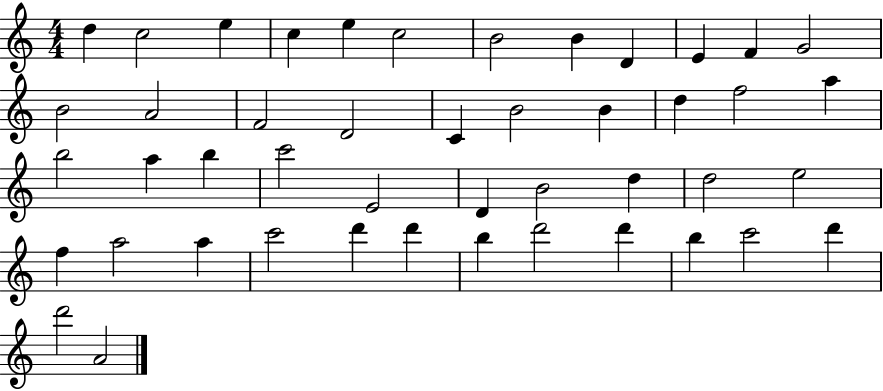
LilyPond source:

{
  \clef treble
  \numericTimeSignature
  \time 4/4
  \key c \major
  d''4 c''2 e''4 | c''4 e''4 c''2 | b'2 b'4 d'4 | e'4 f'4 g'2 | \break b'2 a'2 | f'2 d'2 | c'4 b'2 b'4 | d''4 f''2 a''4 | \break b''2 a''4 b''4 | c'''2 e'2 | d'4 b'2 d''4 | d''2 e''2 | \break f''4 a''2 a''4 | c'''2 d'''4 d'''4 | b''4 d'''2 d'''4 | b''4 c'''2 d'''4 | \break d'''2 a'2 | \bar "|."
}